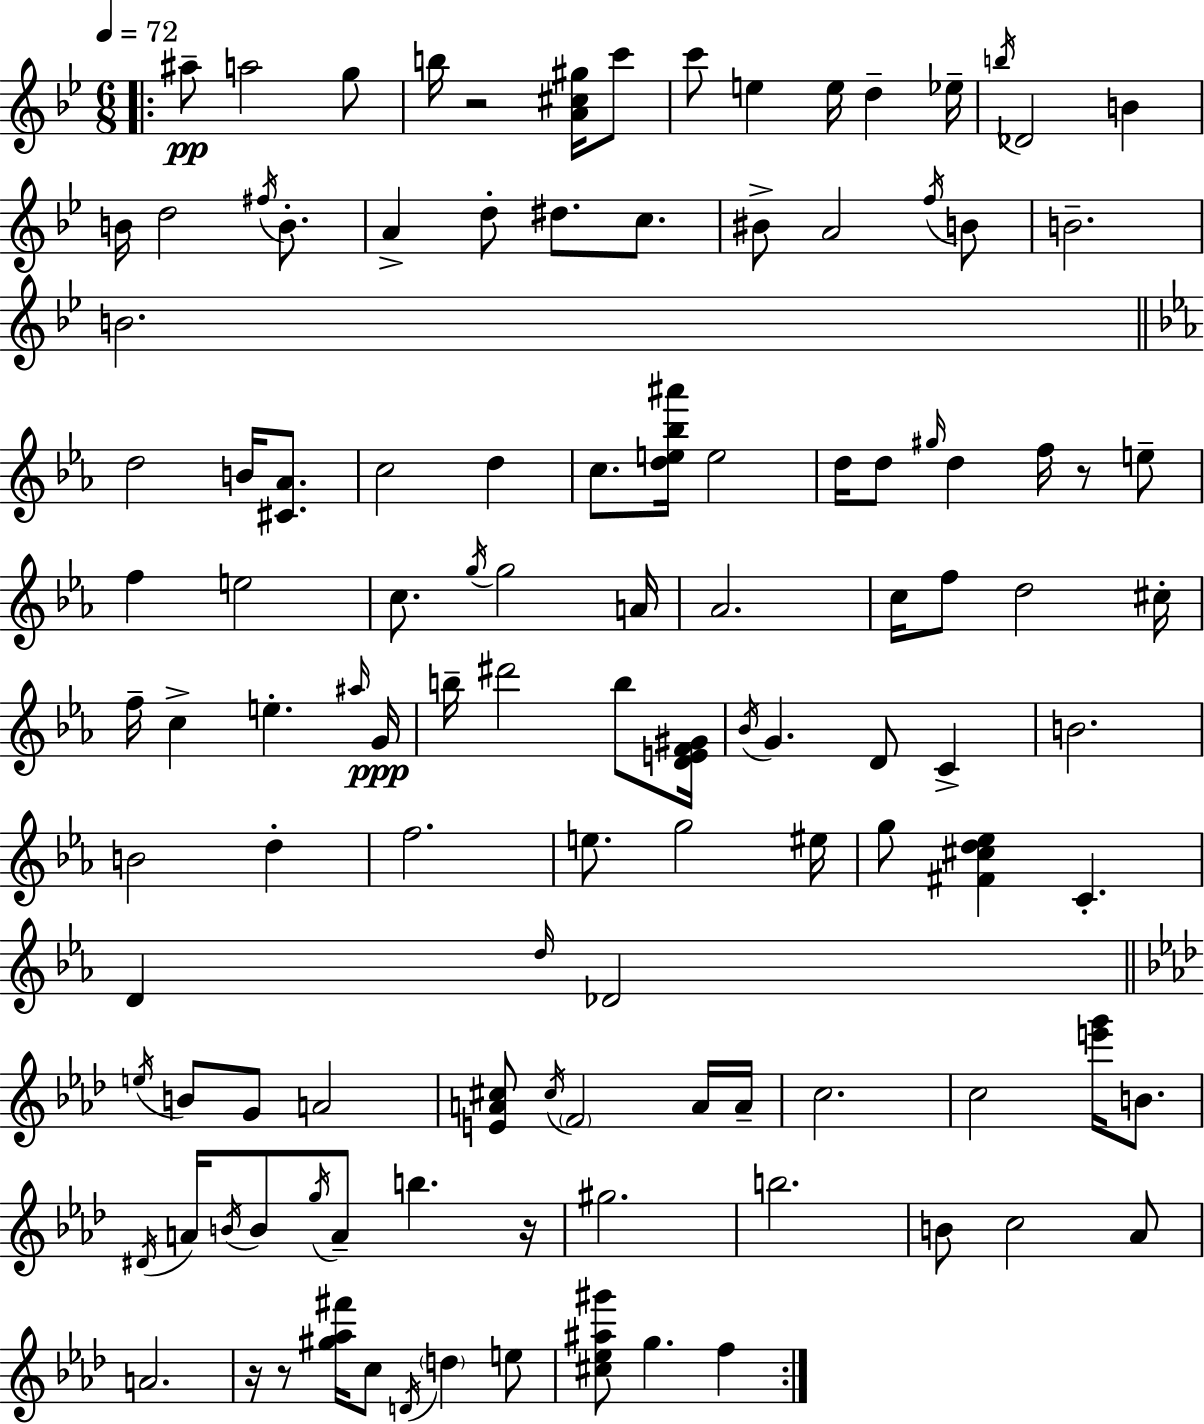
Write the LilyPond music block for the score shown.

{
  \clef treble
  \numericTimeSignature
  \time 6/8
  \key bes \major
  \tempo 4 = 72
  \repeat volta 2 { \bar ".|:" ais''8--\pp a''2 g''8 | b''16 r2 <a' cis'' gis''>16 c'''8 | c'''8 e''4 e''16 d''4-- ees''16-- | \acciaccatura { b''16 } des'2 b'4 | \break b'16 d''2 \acciaccatura { fis''16 } b'8.-. | a'4-> d''8-. dis''8. c''8. | bis'8-> a'2 \acciaccatura { f''16 } b'8 | b'2.-- | \break b'2. | \bar "||" \break \key c \minor d''2 b'16 <cis' aes'>8. | c''2 d''4 | c''8. <d'' e'' bes'' ais'''>16 e''2 | d''16 d''8 \grace { gis''16 } d''4 f''16 r8 e''8-- | \break f''4 e''2 | c''8. \acciaccatura { g''16 } g''2 a'16 | aes'2. | c''16 f''8 d''2 cis''16-. | \break f''16-- c''4-> e''4.-. \grace { ais''16 } g'16\ppp | b''16-- dis'''2 b''8 <d' e' f' gis'>16 | \acciaccatura { bes'16 } g'4. d'8 c'4-> | b'2. | \break b'2 d''4-. | f''2. | e''8. g''2 eis''16 | g''8 <fis' cis'' d'' ees''>4 c'4.-. | \break d'4 \grace { d''16 } des'2 | \bar "||" \break \key f \minor \acciaccatura { e''16 } b'8 g'8 a'2 | <e' a' cis''>8 \acciaccatura { cis''16 } \parenthesize f'2 a'16 a'16-- | c''2. | c''2 <e''' g'''>16 b'8. | \break \acciaccatura { dis'16 } a'16 \acciaccatura { b'16 } b'8 \acciaccatura { g''16 } a'8-- b''4. r16 | gis''2. | b''2. | b'8 c''2 aes'8 | \break a'2. | r16 r8 <gis'' aes'' fis'''>16 c''8 \acciaccatura { d'16 } \parenthesize d''4 e''8 | <cis'' ees'' ais'' gis'''>8 g''4. f''4 | }
}